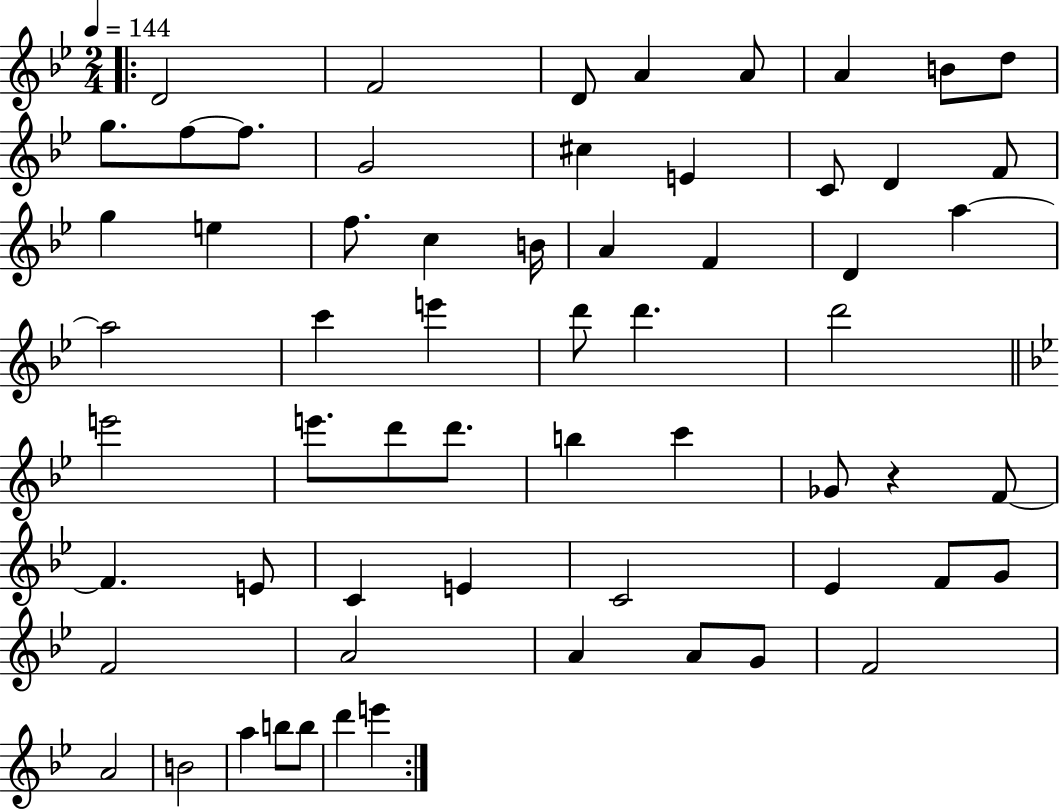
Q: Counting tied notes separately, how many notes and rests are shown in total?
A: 62